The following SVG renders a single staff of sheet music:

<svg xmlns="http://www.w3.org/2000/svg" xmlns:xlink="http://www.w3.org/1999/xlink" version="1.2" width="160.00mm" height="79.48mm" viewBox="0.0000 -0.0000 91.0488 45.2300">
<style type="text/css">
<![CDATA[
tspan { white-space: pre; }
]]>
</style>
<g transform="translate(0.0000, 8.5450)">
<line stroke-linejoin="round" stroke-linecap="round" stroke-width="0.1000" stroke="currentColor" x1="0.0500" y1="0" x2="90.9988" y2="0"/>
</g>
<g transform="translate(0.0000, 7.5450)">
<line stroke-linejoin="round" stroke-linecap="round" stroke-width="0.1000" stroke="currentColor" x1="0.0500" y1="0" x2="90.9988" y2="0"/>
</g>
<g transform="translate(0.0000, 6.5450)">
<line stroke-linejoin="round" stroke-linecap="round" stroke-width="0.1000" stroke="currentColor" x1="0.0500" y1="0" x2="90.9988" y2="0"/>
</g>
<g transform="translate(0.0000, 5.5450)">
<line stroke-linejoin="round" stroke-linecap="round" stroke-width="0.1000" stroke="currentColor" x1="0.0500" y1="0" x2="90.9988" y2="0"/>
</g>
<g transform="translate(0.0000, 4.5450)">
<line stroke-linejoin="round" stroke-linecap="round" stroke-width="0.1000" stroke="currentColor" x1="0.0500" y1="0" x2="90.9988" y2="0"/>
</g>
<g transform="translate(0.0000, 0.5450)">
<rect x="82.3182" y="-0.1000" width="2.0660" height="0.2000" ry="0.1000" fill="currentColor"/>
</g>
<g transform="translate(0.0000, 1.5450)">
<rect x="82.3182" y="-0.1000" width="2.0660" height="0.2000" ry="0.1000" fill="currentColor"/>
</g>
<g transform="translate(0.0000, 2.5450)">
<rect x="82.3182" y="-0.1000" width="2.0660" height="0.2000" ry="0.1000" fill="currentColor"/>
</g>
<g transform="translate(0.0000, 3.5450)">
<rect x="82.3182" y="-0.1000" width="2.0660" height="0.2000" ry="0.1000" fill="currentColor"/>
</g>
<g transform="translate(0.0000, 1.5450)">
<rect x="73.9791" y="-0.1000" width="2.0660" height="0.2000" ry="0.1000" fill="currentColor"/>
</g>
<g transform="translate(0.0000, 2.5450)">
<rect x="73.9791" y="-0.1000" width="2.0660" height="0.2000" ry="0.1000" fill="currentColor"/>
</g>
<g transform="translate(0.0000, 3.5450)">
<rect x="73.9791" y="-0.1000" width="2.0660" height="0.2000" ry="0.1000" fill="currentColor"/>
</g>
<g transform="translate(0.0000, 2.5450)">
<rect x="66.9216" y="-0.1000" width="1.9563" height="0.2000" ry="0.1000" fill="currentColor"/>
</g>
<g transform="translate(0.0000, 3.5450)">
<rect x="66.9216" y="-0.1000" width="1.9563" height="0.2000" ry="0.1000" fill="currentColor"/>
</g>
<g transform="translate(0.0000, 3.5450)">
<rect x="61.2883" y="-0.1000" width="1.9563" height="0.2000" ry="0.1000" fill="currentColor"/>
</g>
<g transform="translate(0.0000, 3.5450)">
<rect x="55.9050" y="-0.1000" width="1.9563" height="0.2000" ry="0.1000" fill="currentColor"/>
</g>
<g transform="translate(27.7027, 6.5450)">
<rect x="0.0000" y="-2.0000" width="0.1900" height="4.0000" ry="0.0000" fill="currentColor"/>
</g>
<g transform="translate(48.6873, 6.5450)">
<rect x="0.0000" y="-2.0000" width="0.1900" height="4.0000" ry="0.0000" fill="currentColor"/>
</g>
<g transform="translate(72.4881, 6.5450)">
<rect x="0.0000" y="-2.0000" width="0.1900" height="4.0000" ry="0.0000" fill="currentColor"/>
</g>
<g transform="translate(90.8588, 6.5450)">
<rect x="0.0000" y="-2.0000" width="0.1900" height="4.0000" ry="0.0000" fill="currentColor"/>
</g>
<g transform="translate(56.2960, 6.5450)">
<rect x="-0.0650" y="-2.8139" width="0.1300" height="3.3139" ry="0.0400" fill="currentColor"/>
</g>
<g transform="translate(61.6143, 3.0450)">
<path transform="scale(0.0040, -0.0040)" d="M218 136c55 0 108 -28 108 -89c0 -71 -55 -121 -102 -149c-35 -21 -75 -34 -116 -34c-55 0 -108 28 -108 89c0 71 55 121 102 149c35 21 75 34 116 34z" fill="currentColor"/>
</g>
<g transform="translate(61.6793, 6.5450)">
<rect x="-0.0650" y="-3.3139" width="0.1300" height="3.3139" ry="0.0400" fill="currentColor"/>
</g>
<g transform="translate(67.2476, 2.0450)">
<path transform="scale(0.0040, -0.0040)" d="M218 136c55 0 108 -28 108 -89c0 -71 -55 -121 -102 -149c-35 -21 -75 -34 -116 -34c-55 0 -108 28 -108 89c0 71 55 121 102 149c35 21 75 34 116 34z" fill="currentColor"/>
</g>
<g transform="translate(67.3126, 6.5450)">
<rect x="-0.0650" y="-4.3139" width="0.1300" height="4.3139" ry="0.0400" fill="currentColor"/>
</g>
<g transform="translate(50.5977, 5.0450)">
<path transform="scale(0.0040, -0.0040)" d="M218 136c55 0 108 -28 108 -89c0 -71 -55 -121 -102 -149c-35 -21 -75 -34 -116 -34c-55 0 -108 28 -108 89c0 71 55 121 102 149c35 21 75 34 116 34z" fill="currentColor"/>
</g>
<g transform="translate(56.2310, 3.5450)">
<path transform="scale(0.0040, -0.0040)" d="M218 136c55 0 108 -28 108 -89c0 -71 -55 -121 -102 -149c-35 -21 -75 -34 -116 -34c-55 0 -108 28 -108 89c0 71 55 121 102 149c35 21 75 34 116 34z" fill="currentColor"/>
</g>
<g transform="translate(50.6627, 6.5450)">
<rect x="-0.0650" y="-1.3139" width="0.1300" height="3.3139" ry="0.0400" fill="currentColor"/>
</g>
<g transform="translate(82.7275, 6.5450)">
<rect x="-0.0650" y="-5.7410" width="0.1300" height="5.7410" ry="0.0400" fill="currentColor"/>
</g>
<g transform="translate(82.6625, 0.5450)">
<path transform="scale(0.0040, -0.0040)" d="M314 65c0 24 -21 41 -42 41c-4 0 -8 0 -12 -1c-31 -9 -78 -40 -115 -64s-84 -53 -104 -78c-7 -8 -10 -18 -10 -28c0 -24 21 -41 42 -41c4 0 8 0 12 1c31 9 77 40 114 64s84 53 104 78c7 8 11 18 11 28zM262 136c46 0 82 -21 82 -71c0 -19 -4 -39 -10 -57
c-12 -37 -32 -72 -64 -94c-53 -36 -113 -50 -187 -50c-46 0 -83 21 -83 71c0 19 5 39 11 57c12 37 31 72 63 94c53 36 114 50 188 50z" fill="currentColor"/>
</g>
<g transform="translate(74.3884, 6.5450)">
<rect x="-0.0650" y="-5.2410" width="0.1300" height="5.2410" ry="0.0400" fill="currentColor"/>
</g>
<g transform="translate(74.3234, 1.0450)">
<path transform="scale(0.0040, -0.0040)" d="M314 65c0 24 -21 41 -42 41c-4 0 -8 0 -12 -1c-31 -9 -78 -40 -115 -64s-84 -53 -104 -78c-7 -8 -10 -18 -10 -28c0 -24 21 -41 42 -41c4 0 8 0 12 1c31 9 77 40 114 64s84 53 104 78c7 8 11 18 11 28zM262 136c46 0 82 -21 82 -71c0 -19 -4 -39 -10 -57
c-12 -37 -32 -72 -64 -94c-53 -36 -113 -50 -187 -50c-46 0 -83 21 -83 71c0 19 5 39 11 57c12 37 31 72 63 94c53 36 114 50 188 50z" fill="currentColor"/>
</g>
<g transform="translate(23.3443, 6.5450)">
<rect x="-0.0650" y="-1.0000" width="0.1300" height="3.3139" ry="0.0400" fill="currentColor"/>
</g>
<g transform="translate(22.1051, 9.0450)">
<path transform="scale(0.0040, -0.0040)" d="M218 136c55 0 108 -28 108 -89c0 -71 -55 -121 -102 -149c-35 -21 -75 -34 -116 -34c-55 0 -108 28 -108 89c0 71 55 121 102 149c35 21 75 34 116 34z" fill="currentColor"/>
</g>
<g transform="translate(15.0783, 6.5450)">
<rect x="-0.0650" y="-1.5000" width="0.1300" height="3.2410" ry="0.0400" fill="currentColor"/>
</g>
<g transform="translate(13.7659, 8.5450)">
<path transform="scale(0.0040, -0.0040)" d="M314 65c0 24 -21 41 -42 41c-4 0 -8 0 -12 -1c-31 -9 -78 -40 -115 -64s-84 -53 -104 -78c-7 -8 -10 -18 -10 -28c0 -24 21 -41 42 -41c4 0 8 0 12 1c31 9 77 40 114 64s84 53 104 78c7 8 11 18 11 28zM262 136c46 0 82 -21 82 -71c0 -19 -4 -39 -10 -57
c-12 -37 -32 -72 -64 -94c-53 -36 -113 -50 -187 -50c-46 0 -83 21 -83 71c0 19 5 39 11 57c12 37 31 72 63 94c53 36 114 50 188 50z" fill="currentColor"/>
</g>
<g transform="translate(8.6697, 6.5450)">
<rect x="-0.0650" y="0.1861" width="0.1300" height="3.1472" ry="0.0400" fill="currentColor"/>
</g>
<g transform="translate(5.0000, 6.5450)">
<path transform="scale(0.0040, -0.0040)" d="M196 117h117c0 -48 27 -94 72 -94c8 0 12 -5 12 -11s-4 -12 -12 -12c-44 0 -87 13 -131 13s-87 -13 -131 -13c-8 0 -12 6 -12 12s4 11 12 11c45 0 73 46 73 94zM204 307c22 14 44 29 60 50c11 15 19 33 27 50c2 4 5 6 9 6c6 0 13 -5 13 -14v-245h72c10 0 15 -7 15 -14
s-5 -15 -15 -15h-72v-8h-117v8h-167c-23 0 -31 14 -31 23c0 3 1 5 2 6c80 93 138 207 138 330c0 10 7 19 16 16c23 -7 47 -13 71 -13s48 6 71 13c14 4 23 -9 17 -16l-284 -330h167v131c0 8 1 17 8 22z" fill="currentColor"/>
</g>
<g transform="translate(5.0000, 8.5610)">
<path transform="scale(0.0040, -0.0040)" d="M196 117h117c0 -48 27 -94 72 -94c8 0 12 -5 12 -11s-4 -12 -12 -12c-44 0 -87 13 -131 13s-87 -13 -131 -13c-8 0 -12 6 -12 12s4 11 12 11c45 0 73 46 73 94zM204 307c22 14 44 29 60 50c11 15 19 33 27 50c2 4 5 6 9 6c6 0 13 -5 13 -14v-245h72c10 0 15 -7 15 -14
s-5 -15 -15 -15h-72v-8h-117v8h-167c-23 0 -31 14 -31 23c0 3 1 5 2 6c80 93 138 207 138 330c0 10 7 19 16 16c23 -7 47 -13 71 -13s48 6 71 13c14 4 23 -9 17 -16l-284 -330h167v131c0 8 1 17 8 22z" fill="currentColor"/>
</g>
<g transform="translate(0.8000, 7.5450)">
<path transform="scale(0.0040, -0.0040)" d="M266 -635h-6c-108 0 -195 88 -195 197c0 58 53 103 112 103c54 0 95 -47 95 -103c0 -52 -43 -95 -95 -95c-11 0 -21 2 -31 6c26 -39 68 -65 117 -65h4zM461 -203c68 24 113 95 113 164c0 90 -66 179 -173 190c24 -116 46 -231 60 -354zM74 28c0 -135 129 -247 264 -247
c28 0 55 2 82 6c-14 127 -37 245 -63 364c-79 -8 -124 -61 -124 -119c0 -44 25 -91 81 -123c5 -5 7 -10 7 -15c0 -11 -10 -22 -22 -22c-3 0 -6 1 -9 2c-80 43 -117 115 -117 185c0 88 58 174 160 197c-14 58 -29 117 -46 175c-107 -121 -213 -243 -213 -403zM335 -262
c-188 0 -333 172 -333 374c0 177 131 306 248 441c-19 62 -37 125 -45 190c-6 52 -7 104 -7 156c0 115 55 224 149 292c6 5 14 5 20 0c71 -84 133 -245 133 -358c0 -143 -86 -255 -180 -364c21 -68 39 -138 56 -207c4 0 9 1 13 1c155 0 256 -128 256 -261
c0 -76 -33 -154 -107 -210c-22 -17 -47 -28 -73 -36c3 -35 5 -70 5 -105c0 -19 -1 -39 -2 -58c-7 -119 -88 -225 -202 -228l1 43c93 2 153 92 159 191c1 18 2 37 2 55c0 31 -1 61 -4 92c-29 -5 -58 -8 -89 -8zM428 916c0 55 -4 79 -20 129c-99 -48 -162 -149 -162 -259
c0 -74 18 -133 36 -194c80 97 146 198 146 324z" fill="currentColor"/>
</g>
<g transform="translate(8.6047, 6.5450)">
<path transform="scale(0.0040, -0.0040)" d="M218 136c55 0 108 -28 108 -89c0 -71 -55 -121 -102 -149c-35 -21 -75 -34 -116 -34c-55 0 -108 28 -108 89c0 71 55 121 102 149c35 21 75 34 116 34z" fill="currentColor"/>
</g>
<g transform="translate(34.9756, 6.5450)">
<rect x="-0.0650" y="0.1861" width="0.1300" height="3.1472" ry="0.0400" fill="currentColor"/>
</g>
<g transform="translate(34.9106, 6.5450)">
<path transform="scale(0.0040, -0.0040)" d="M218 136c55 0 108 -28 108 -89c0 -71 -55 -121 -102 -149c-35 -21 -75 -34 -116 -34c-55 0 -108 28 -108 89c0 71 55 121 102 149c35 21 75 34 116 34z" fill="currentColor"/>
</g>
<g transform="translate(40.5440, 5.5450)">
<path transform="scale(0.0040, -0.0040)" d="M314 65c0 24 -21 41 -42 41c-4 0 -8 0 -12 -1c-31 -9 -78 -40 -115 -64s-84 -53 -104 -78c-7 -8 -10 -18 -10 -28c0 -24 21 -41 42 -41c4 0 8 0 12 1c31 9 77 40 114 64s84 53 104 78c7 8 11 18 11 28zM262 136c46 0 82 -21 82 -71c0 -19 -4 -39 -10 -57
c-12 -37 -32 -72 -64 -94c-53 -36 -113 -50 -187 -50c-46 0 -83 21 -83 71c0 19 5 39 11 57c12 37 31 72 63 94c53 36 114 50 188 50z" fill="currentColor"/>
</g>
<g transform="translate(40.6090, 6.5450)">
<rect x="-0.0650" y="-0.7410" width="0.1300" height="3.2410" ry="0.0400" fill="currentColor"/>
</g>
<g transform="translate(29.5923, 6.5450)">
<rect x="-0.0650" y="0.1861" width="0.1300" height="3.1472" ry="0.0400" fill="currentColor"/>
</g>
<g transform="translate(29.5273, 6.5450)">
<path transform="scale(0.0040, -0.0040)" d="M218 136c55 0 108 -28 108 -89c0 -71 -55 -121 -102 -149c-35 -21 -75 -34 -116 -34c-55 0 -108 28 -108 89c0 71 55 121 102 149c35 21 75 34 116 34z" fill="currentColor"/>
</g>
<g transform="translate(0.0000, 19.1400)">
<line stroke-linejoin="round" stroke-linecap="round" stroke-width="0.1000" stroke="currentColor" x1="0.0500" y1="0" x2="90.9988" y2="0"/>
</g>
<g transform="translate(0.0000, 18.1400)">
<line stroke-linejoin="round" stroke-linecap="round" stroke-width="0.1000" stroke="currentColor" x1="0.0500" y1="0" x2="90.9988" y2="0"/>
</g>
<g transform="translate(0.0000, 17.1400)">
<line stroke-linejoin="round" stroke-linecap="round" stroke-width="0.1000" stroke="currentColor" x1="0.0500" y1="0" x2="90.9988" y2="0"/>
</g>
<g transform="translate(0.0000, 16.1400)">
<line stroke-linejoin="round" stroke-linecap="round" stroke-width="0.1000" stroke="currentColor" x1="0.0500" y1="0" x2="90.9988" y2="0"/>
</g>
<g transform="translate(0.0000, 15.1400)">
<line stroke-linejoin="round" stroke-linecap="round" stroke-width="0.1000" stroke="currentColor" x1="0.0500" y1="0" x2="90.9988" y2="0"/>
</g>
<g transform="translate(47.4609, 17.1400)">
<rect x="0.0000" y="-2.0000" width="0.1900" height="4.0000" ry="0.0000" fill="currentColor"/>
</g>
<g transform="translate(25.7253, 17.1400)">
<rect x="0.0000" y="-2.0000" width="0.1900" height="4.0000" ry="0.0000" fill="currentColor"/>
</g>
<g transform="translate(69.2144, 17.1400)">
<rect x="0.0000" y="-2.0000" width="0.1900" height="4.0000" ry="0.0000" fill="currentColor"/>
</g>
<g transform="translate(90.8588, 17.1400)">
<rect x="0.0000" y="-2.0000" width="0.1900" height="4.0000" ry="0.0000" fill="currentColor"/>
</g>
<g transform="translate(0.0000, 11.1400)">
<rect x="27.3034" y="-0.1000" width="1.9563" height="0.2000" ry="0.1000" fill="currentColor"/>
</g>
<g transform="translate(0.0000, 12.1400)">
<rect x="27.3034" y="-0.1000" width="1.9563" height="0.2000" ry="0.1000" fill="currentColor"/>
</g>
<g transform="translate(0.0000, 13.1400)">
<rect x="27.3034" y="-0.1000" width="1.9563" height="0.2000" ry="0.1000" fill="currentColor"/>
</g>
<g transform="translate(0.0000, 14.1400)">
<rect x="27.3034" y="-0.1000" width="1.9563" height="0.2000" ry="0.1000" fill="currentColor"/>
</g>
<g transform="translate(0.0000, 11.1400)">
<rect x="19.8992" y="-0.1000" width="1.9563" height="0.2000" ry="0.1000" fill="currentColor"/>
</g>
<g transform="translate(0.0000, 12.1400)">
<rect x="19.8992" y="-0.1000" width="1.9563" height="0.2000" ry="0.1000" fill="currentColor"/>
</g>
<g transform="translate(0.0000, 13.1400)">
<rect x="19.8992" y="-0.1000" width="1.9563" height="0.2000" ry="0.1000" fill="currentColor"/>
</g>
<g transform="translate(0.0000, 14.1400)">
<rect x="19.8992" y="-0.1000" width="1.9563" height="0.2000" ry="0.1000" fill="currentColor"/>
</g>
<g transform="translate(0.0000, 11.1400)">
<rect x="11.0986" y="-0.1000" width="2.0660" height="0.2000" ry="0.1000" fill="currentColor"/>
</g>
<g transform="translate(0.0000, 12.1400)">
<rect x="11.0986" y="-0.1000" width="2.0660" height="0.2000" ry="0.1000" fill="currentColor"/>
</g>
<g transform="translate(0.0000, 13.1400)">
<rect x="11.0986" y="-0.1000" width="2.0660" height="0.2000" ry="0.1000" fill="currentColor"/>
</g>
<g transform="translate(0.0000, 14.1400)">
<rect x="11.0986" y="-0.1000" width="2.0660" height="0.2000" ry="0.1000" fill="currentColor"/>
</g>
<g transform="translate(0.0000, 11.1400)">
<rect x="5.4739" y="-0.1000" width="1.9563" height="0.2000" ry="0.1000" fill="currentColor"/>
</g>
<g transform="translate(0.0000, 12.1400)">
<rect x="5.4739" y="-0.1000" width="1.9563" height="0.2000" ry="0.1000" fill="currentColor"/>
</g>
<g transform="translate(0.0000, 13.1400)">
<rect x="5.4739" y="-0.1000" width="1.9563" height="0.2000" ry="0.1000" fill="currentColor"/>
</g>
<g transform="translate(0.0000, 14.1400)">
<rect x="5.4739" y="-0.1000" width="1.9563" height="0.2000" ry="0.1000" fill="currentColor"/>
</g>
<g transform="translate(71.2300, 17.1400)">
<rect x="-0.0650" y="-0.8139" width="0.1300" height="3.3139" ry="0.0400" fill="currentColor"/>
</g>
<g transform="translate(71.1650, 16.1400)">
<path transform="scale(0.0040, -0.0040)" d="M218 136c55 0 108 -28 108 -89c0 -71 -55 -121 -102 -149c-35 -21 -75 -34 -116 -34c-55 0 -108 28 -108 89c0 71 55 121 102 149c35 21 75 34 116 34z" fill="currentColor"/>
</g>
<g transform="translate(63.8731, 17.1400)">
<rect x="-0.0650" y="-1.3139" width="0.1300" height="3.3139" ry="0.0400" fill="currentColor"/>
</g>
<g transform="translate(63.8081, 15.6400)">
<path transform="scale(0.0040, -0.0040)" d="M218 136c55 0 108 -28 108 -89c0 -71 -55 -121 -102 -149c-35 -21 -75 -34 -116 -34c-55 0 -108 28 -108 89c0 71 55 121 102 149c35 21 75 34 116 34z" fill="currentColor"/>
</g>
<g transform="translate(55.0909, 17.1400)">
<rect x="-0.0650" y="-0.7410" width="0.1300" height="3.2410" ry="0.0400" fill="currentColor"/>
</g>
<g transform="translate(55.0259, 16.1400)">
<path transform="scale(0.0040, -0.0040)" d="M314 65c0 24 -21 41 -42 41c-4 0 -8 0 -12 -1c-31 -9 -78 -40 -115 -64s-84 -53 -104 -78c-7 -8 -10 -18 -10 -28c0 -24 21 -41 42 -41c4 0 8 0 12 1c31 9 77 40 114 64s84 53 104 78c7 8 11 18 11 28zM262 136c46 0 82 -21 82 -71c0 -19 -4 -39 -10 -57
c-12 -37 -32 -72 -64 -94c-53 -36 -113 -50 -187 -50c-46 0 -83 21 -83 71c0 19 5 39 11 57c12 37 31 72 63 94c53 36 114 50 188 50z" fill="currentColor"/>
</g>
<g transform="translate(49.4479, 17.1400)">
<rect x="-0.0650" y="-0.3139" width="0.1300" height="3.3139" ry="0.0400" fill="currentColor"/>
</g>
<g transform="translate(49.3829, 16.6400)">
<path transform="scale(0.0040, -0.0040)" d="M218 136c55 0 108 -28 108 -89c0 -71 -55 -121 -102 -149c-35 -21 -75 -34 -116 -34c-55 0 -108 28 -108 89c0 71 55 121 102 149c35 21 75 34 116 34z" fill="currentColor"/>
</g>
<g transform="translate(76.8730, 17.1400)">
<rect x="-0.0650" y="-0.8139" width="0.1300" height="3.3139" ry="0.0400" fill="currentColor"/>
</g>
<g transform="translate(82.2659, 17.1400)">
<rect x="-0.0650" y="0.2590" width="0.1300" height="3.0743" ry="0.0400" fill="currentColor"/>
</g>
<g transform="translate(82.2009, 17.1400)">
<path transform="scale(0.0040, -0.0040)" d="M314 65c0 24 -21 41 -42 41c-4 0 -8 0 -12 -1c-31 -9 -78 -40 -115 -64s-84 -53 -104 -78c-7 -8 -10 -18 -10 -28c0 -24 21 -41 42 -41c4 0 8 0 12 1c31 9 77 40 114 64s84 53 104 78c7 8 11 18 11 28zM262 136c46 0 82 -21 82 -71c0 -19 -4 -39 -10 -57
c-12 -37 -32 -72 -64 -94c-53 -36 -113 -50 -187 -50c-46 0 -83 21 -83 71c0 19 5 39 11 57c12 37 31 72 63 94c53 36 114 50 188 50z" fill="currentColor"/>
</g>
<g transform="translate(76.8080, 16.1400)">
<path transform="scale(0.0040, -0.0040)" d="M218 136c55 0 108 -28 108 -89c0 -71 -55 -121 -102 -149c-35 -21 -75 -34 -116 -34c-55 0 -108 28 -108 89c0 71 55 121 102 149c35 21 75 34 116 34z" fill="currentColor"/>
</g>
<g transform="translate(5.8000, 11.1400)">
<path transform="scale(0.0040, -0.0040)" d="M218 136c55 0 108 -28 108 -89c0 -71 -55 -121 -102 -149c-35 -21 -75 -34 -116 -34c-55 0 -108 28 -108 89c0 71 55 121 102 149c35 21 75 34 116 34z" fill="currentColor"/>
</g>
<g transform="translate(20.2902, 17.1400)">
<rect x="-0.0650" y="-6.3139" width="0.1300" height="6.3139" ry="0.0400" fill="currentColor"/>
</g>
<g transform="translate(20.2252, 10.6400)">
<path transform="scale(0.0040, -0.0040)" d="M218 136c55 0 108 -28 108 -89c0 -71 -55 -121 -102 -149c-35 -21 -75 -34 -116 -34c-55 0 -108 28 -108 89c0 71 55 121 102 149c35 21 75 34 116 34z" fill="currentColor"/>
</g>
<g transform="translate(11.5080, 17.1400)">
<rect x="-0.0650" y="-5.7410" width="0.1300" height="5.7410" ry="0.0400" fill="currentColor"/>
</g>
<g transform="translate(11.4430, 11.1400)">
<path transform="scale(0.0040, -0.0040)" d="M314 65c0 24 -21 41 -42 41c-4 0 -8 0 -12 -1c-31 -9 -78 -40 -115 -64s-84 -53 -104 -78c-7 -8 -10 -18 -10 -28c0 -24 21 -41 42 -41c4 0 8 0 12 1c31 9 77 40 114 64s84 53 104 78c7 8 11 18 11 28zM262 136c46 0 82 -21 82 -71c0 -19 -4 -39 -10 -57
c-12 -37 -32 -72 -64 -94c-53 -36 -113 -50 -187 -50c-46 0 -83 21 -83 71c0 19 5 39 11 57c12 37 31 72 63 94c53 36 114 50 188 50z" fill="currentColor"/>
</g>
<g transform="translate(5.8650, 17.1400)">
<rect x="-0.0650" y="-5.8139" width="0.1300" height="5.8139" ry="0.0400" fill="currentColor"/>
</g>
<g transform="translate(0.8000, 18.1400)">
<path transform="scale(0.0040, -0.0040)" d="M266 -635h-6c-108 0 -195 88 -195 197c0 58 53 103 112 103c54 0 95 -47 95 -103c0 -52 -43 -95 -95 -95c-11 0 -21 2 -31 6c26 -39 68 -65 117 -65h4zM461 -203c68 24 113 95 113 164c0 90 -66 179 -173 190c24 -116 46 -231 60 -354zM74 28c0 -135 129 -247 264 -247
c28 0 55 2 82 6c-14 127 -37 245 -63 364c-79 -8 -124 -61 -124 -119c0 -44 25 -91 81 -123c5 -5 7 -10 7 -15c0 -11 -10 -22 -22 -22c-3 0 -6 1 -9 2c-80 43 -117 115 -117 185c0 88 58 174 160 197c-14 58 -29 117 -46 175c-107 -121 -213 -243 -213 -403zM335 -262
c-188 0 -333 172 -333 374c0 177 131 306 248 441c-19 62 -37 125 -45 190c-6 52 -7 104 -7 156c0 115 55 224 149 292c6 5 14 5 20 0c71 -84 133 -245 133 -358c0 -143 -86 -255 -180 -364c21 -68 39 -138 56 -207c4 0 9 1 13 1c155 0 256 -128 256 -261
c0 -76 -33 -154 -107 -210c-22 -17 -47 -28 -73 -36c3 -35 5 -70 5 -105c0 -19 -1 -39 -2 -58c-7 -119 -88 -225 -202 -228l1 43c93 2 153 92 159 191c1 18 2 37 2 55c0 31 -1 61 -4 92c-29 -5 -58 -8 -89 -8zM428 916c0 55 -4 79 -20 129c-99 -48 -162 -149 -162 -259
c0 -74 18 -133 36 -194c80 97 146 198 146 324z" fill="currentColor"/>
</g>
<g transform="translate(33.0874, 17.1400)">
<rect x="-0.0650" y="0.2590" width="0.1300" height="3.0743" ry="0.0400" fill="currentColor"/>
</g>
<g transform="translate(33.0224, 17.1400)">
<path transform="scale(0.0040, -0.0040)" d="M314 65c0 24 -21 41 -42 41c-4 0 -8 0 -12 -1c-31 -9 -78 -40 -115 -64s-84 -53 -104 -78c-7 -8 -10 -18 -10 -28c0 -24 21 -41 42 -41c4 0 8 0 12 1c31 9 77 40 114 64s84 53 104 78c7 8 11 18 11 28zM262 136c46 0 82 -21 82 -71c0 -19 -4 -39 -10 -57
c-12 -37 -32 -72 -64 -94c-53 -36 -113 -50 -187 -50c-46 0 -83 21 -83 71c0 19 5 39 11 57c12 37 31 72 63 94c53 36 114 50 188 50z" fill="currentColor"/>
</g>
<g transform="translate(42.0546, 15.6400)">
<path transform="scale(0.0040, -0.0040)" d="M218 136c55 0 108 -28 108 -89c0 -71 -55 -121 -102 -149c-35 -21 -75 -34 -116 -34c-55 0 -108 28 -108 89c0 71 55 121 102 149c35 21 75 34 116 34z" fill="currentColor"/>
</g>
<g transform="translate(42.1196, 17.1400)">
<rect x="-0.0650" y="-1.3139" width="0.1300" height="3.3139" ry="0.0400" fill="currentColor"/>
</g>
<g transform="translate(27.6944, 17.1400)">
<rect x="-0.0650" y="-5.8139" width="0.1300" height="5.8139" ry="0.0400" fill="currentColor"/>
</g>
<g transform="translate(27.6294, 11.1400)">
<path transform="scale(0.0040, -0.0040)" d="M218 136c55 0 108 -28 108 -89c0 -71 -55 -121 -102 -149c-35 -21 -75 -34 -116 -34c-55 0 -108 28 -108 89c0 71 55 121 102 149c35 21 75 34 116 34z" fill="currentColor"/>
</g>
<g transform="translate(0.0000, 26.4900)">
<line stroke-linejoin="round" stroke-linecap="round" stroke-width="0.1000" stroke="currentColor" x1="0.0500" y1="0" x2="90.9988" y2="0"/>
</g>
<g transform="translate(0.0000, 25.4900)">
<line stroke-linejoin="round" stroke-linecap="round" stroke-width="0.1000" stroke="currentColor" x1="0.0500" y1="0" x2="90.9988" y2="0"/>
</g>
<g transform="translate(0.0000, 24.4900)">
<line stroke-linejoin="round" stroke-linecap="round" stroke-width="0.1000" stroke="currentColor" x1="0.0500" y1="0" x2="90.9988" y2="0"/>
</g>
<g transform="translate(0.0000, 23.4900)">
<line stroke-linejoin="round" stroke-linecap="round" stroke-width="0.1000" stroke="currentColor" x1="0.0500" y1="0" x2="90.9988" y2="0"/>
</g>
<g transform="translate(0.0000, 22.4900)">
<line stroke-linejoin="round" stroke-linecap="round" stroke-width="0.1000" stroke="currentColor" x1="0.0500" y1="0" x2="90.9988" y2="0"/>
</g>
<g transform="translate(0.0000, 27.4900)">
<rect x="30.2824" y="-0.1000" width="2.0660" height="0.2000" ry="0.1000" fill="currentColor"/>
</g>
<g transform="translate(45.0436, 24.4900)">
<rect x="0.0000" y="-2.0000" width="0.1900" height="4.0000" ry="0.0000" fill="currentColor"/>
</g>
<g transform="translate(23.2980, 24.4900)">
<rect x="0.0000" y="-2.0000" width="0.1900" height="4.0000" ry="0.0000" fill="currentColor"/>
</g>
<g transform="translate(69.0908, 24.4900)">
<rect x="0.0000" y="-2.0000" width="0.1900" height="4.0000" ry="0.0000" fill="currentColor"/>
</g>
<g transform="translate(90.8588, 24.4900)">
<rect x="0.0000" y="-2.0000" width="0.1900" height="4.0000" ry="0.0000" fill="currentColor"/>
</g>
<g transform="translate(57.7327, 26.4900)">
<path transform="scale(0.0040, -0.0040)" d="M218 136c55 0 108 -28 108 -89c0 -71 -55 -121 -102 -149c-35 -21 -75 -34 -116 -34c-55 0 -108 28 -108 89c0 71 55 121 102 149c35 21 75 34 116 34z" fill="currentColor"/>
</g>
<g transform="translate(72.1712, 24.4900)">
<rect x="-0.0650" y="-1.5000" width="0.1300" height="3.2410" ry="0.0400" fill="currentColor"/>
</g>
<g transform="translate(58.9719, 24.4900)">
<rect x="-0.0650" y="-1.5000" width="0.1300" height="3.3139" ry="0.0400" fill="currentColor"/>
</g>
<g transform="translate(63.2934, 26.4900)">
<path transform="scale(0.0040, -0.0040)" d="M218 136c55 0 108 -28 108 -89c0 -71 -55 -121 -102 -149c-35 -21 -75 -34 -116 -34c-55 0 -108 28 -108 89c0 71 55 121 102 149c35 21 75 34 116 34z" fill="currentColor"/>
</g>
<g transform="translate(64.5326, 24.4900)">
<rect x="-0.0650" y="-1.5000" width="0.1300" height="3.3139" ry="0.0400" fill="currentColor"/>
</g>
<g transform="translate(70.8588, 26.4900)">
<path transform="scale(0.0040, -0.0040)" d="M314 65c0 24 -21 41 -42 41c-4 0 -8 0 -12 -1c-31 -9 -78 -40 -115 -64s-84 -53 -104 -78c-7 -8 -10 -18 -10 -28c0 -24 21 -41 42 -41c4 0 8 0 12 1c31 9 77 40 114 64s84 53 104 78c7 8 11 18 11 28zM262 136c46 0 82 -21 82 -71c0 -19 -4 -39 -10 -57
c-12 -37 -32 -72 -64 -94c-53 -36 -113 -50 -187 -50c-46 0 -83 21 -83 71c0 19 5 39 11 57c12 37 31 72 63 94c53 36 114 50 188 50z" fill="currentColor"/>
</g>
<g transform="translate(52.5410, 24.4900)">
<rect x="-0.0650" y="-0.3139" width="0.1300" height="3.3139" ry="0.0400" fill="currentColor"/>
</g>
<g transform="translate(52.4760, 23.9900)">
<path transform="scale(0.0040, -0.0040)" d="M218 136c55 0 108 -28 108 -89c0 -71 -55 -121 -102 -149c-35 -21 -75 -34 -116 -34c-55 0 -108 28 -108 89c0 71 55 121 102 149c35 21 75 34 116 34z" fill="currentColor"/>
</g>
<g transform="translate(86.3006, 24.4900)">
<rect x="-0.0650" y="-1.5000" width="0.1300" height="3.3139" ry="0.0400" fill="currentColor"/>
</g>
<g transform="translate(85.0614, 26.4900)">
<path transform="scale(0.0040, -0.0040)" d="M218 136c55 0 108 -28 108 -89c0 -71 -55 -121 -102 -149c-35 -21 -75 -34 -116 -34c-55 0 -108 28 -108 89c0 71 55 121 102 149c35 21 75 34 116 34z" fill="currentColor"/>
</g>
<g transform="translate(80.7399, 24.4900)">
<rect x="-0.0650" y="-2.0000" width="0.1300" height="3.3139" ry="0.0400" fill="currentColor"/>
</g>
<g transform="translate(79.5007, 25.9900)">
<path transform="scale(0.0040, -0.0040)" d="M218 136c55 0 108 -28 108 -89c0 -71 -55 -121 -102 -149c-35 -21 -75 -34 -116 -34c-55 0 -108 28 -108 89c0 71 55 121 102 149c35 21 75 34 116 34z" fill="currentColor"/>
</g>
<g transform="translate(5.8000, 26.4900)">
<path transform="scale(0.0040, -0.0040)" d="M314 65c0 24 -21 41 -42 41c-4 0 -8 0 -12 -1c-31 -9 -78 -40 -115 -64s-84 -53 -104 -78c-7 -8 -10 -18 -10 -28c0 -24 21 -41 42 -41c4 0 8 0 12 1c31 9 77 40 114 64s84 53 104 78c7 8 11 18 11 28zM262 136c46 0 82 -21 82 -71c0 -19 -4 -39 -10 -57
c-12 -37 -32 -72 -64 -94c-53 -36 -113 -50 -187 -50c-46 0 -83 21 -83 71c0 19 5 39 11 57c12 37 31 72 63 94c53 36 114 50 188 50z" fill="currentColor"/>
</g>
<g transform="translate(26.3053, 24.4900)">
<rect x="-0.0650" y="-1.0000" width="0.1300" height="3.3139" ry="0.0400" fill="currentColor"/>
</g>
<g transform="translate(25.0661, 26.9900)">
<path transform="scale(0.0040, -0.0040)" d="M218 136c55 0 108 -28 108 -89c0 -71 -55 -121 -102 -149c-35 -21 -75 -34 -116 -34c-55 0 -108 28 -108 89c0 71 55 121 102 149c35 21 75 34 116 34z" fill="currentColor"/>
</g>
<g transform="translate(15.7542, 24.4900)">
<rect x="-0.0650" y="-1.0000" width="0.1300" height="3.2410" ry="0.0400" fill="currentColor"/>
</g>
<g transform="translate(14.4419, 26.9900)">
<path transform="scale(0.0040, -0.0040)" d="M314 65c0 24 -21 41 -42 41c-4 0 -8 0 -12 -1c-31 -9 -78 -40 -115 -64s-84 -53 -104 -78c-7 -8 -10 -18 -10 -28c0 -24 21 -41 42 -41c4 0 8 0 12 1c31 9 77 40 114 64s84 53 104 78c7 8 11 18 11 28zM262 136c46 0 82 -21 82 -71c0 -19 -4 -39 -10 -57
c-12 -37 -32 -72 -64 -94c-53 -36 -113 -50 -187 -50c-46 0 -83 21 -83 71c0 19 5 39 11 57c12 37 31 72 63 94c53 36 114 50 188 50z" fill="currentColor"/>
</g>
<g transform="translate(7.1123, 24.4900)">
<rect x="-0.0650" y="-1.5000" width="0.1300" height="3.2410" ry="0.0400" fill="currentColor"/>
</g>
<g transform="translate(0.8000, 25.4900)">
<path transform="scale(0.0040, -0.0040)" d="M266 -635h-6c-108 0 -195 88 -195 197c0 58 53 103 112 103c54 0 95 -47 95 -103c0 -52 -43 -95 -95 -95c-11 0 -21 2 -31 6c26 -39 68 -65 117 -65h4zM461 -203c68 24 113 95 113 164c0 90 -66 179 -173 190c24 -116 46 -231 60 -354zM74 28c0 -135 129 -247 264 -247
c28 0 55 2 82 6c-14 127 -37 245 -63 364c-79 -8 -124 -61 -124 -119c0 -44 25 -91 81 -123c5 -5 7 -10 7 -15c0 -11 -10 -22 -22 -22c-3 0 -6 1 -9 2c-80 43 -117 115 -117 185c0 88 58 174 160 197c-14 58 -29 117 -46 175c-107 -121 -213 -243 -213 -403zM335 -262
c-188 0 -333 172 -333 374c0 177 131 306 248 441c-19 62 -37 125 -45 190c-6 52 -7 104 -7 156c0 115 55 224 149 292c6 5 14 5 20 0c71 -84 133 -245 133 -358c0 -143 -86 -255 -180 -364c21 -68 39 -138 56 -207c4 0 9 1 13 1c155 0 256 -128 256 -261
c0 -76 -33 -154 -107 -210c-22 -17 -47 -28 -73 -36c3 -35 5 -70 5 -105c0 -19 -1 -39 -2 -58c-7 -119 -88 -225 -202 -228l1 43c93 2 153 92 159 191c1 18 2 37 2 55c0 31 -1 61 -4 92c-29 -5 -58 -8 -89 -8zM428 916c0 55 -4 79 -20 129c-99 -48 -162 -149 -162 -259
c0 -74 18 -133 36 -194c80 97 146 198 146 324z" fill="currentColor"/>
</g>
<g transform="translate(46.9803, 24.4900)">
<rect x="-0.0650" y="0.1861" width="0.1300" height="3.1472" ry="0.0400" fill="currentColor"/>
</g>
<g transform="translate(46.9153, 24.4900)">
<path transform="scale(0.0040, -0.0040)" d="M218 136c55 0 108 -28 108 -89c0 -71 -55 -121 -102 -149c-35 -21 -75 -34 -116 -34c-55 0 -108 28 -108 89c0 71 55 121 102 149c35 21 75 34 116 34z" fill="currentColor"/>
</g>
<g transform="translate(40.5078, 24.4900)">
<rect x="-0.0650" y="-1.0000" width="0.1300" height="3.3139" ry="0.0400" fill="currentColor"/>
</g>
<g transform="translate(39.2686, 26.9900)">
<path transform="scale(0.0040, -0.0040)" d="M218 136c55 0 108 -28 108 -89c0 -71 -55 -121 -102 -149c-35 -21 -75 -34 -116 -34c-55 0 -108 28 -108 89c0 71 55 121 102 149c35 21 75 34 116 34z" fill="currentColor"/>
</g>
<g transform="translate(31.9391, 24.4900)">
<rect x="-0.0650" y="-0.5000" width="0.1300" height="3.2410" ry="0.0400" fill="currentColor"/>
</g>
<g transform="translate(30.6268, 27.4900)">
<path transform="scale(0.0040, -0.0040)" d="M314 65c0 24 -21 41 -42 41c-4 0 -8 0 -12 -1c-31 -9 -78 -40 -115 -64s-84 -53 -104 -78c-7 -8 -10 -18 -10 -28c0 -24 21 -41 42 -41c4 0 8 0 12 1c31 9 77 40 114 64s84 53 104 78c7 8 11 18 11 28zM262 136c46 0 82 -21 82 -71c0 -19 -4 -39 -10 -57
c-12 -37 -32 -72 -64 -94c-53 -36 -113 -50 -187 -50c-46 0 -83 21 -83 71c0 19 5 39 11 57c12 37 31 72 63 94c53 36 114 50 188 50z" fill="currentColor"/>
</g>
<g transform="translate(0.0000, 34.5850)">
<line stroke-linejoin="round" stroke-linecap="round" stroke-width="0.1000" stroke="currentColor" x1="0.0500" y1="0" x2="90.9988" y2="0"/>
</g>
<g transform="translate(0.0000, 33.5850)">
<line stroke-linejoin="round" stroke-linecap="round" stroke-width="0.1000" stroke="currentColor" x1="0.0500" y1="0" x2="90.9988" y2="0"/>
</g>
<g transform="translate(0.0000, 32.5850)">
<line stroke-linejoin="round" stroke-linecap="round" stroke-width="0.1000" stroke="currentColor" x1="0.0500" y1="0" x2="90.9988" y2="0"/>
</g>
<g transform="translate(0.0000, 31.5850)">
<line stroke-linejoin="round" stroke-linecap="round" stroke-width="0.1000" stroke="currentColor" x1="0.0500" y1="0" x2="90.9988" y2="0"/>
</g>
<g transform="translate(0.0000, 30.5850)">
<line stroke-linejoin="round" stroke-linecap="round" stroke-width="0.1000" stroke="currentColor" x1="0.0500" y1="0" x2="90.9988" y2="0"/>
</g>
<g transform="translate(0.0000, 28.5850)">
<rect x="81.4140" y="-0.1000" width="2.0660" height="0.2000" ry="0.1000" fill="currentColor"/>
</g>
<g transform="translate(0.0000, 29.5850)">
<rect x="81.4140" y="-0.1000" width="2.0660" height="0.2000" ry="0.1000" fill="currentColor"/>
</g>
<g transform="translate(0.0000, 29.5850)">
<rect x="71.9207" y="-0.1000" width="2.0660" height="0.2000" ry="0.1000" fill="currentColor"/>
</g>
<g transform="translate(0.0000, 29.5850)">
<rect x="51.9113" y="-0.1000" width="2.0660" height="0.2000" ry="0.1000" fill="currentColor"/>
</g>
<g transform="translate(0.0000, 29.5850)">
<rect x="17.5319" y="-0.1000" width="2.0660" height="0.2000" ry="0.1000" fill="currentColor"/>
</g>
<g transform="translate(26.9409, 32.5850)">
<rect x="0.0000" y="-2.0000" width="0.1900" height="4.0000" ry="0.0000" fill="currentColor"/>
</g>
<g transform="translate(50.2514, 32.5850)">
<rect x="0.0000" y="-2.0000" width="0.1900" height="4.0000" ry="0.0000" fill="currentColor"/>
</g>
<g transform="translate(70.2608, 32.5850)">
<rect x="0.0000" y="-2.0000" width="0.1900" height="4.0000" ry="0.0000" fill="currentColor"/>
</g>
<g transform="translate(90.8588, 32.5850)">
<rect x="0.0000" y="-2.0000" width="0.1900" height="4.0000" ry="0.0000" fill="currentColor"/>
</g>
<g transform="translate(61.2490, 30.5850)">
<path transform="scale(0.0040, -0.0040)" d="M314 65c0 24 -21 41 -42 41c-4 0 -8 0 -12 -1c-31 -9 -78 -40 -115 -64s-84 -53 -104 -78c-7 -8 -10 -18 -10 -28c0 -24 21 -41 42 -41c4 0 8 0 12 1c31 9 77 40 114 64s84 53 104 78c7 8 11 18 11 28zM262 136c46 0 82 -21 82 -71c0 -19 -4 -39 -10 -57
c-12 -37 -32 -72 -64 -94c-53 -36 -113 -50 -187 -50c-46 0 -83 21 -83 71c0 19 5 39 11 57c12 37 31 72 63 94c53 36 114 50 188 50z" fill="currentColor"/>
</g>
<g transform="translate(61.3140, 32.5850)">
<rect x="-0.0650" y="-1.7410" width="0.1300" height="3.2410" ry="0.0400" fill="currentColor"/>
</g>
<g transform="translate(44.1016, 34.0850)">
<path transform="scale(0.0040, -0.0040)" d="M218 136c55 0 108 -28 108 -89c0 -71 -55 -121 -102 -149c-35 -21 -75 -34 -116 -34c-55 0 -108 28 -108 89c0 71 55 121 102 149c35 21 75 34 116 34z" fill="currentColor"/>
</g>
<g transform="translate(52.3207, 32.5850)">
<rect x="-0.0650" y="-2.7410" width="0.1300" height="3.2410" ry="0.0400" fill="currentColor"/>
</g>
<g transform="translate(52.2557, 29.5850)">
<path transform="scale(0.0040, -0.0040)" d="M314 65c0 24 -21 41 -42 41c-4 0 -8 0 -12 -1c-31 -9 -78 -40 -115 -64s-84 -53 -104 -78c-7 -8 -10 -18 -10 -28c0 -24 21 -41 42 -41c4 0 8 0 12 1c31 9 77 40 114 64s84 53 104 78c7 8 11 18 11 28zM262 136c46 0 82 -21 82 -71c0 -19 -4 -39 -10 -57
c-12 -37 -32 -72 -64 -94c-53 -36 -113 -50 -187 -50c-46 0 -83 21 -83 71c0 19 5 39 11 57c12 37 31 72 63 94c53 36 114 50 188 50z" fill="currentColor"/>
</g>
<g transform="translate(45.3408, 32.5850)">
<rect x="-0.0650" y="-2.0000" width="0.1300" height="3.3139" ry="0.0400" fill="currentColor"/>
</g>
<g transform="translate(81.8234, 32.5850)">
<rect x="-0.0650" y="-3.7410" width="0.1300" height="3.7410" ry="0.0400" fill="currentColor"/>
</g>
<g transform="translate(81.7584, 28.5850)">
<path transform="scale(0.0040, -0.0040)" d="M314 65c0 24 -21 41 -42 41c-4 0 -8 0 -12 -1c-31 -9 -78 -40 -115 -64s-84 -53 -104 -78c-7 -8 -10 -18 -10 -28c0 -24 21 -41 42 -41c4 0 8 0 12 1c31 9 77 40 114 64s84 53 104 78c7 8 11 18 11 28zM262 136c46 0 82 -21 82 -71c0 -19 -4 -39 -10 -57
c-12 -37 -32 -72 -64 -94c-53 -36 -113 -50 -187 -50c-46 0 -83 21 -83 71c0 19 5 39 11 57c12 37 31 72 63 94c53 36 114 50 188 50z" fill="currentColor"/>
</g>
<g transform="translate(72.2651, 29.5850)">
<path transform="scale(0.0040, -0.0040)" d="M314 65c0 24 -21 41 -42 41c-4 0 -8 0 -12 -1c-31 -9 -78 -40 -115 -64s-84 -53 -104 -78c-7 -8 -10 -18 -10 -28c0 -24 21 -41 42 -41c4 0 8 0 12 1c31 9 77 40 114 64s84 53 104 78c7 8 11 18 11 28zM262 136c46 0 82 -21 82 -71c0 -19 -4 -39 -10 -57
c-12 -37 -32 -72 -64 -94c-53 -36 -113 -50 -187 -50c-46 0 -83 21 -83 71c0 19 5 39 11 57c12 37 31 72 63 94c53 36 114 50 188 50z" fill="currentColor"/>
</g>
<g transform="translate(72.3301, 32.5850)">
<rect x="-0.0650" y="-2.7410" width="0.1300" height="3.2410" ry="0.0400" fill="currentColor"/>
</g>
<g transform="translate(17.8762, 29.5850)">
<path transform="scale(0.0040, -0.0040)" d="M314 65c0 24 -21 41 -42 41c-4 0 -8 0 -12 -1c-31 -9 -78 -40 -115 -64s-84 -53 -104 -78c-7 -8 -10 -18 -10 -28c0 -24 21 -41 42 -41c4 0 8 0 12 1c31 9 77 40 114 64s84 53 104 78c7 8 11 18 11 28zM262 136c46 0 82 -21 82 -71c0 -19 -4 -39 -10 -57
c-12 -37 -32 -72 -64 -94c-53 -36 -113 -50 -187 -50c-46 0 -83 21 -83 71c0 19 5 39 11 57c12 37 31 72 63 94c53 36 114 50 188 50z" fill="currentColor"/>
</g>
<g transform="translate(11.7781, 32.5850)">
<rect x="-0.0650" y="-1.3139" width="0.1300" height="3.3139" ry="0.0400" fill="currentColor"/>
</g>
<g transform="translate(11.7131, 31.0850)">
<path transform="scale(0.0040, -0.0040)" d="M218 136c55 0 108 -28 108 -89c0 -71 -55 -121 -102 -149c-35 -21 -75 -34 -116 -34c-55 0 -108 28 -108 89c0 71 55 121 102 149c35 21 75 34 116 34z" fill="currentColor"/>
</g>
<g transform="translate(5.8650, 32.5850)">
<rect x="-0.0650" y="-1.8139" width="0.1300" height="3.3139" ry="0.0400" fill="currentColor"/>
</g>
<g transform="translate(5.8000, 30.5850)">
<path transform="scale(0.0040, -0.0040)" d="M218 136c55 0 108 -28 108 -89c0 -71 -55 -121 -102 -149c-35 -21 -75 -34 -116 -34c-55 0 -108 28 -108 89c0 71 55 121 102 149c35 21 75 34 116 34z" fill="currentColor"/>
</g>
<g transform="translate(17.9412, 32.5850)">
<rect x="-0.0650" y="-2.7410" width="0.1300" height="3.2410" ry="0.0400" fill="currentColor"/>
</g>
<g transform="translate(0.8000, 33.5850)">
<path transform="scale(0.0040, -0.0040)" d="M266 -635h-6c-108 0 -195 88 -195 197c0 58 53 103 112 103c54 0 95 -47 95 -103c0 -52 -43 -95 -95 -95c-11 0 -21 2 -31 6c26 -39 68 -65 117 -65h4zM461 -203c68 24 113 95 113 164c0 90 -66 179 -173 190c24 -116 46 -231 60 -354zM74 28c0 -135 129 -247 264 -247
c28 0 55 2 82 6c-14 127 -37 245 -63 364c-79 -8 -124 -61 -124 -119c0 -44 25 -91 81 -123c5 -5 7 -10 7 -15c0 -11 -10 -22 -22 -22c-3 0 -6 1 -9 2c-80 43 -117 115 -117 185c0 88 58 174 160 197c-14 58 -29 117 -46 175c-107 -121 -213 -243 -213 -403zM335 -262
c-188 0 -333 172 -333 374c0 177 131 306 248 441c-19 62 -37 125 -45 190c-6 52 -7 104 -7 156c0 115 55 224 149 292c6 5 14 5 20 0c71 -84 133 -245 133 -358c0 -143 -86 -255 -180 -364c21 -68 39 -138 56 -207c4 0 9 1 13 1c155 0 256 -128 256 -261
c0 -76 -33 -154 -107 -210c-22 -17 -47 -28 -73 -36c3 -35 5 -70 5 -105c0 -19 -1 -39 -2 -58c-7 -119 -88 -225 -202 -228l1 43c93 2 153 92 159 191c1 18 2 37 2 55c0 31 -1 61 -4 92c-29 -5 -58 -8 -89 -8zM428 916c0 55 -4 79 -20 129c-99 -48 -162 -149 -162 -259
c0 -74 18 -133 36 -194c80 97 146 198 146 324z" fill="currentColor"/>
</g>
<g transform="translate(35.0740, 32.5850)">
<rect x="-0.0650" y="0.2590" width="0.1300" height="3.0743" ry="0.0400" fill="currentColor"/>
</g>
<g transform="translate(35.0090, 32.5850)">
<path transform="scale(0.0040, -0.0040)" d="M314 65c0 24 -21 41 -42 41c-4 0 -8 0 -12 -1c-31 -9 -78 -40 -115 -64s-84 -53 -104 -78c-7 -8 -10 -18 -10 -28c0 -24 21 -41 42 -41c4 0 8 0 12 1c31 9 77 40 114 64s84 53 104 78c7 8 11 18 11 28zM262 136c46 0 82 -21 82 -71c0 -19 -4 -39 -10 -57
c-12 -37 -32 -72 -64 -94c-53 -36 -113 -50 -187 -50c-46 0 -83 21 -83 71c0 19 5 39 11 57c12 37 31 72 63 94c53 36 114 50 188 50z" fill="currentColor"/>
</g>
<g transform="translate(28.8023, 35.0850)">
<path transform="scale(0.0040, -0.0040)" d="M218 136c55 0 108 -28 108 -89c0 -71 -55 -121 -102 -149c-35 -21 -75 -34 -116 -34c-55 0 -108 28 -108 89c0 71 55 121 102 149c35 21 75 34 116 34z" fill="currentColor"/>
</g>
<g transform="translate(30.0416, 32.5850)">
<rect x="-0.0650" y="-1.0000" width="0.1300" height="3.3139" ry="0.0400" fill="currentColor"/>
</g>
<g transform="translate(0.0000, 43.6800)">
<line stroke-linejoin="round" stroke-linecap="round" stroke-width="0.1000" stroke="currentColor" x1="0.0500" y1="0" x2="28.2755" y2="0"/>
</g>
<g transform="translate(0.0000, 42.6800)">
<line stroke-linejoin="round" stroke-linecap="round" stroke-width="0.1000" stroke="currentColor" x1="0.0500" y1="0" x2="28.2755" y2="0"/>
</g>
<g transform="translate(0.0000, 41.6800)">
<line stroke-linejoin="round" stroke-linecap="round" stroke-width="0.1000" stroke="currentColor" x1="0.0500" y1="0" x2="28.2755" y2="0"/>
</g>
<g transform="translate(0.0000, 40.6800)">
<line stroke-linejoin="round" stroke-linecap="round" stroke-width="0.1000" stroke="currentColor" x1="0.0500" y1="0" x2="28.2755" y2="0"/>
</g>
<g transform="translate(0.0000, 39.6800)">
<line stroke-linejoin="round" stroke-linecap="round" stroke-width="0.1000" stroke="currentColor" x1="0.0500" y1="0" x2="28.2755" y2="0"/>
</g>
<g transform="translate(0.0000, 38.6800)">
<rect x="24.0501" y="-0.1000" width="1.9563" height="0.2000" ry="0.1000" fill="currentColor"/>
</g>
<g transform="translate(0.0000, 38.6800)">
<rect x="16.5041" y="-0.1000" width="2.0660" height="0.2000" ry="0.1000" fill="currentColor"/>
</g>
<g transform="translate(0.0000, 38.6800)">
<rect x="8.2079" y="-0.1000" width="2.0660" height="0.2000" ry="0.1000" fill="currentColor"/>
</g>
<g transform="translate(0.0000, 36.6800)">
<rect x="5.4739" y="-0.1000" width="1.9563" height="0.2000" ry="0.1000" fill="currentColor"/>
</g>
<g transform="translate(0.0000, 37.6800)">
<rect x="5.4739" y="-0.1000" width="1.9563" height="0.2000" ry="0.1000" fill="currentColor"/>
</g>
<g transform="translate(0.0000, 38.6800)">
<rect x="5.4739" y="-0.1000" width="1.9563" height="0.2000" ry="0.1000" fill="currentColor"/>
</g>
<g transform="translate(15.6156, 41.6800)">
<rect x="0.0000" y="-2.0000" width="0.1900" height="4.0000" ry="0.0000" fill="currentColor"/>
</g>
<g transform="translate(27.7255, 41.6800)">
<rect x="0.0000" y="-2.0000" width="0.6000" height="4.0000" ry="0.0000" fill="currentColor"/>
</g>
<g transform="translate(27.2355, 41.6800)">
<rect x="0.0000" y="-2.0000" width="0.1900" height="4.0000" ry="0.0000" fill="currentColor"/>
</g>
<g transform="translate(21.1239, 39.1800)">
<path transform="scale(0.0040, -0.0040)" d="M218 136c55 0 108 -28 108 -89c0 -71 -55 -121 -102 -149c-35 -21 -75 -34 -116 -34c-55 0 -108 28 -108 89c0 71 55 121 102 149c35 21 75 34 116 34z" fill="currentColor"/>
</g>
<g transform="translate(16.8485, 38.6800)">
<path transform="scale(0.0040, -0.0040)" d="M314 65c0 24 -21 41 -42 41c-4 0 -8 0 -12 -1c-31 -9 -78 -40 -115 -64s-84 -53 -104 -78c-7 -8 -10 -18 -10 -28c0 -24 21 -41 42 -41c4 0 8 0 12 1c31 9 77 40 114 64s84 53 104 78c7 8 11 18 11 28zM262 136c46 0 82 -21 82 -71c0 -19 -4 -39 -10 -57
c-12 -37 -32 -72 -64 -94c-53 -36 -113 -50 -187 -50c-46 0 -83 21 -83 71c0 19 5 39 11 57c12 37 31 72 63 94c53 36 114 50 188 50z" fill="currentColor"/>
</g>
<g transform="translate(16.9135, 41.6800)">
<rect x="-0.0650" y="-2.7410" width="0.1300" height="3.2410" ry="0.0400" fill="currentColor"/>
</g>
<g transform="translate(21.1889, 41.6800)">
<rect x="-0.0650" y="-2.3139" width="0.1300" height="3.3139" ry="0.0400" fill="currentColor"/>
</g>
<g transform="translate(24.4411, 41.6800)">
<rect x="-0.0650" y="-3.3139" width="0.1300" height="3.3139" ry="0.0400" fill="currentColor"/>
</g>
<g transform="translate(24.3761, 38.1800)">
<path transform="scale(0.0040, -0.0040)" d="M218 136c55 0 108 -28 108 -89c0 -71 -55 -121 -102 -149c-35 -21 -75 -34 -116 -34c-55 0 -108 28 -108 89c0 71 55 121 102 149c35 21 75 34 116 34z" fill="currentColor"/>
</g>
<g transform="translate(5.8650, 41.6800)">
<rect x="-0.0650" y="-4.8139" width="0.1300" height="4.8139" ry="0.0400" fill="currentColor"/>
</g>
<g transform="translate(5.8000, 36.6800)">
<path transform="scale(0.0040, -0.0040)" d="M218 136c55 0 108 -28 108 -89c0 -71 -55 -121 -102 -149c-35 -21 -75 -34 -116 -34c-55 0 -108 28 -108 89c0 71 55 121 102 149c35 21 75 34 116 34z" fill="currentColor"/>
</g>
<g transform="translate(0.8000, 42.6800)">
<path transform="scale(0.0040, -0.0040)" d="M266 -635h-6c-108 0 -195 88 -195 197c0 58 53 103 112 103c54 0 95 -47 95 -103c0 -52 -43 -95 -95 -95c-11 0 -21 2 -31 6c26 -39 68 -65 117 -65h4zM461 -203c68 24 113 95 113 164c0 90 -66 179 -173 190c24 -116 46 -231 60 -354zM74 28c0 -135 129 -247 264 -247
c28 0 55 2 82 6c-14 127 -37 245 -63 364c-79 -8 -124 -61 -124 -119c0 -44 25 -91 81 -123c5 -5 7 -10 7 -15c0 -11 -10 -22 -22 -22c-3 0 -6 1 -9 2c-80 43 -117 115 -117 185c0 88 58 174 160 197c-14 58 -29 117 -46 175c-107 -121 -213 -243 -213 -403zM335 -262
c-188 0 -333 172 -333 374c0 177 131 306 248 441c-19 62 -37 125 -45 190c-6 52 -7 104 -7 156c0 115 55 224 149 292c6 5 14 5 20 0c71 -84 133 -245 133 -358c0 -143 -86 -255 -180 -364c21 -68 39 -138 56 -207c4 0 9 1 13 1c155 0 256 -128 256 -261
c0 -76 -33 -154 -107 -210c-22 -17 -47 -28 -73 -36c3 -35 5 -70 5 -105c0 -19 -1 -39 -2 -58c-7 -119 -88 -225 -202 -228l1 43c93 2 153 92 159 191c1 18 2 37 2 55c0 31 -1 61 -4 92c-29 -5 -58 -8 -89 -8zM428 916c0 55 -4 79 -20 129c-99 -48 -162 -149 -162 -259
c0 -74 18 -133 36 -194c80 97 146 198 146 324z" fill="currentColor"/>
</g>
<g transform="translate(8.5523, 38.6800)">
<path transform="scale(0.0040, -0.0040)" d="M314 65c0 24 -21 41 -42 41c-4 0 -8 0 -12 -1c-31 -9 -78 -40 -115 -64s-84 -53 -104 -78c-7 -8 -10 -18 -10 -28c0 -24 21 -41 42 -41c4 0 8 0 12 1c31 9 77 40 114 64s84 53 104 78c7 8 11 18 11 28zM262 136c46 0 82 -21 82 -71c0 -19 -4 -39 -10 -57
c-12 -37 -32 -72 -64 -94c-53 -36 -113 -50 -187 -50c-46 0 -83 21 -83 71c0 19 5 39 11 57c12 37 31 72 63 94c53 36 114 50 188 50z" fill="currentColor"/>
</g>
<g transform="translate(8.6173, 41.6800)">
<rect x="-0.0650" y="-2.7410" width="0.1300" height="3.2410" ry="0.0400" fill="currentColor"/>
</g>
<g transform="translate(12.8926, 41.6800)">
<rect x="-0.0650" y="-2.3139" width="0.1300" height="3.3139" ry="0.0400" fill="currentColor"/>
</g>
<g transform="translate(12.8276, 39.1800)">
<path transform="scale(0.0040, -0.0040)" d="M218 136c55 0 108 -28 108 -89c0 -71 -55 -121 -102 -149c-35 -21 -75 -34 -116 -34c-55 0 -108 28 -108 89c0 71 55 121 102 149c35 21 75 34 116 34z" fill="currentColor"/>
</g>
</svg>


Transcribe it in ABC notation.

X:1
T:
M:4/4
L:1/8
K:C
B2 E4 D2 | B2 B2 d4 | e2 a2 b2 d'2 | f'4 g'4 |
g'2 g'4 a'2 | g'2 B4 e2 | c2 d4 e2 | d2 d2 B4 |
E4 D4 | D2 C4 D2 | B2 c2 E2 E2 | E4 F2 E2 |
f2 e2 a4 | D2 B4 F2 | a4 f4 | a4 c'4 |
e'2 a4 g2 | a4 g2 b2 |]